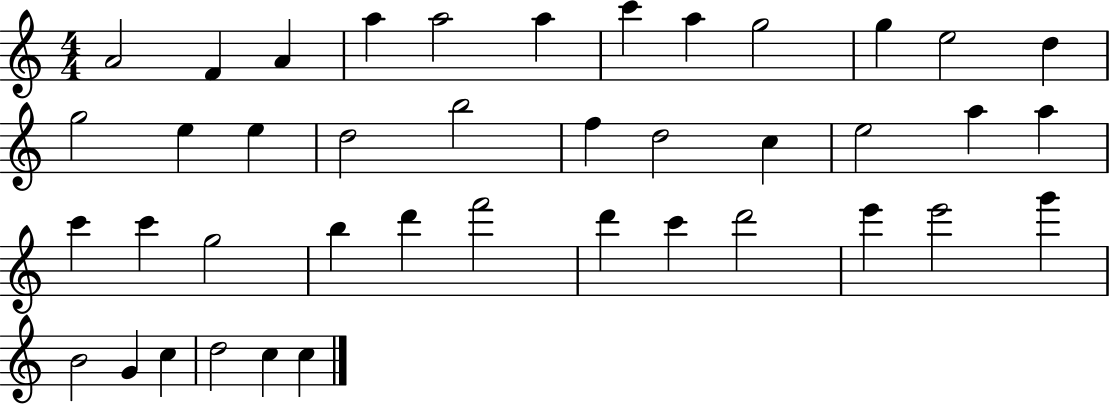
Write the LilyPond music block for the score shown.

{
  \clef treble
  \numericTimeSignature
  \time 4/4
  \key c \major
  a'2 f'4 a'4 | a''4 a''2 a''4 | c'''4 a''4 g''2 | g''4 e''2 d''4 | \break g''2 e''4 e''4 | d''2 b''2 | f''4 d''2 c''4 | e''2 a''4 a''4 | \break c'''4 c'''4 g''2 | b''4 d'''4 f'''2 | d'''4 c'''4 d'''2 | e'''4 e'''2 g'''4 | \break b'2 g'4 c''4 | d''2 c''4 c''4 | \bar "|."
}